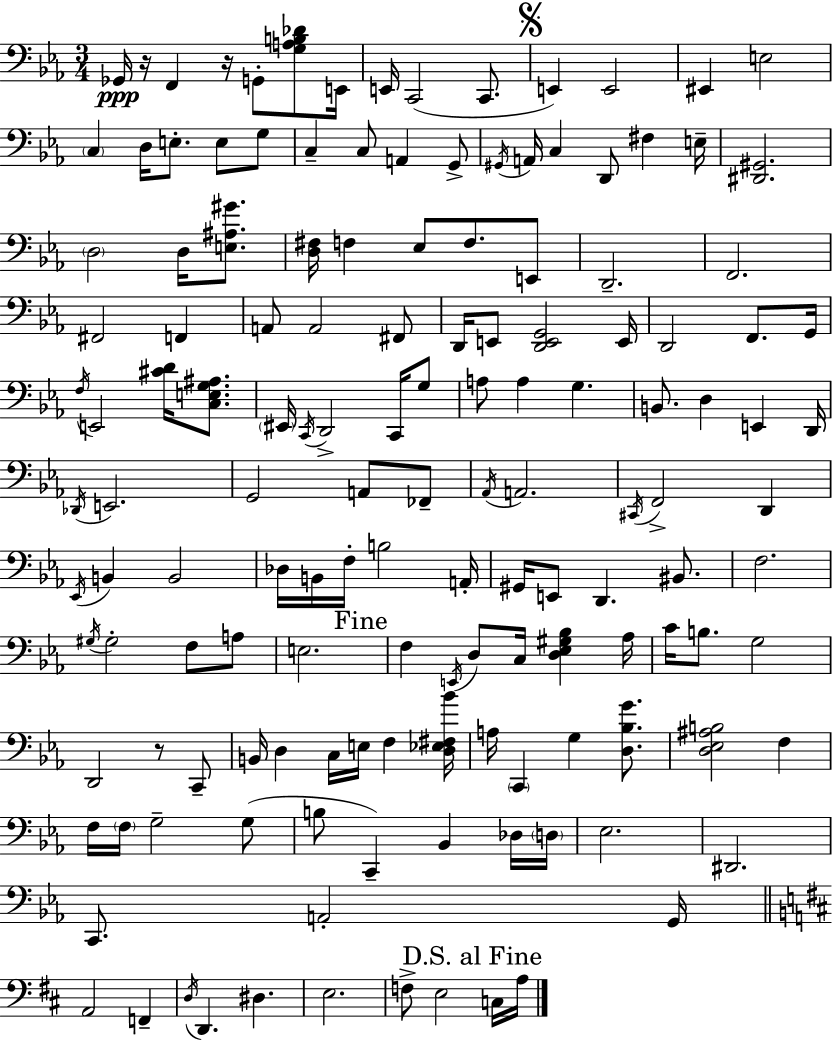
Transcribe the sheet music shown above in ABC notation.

X:1
T:
M:3/4
L:1/8
K:Eb clef=bass
!ppp!_G,,/2 z/2 F,,2 z/2 .=G,, [=G,=A,=B,_D] =E,,/2 | =E,,/2 (C,,4 C,,3/2 !segno!| =E,,2) =E,,4 | ^E,,2 =E,4 |
C,2 D,/2 .=E,3/2 =E, G, | !tenuto!C,2 C, =A,,2 !accent!G,, | {/^G,,/2} =A,,/2 C,2 D,, ^F,2 !tenuto!=E,/2 | [^D,,^G,,]6 |
D,4 D,/2 [=E,^A,^G]3/2 | [D,^F,]/2 =F,2 E, =F,3/2 =E,, | !tenuto!D,,6 | F,,6 |
^F,,4 =F,,2 | =A,, =A,,4 ^F,, | D,,/2 =E,, [D,,=E,,G,,]4 =E,,/2 | D,,4 F,,3/2 G,,/2 |
{/F,/2} =E,,4 [^CD]/2 [=C,=E,G,^A,]3/2 | ^E,,/2 {/C,,/2} !accent!D,,4 C,,/2 G, | =A, =A,2 G,3 | =B,,3/2 D,2 =E,,2 D,,/2 |
{/_D,,/2} =E,,6 | G,,4 =A,, !tenuto!_F,, | {/A,,/2} =A,,6 | {/^C,,/2} !accent!F,,4 D,,2 |
{/E,,/2} =B,,2 =B,,4 | _D,/2 =B,,/2 .F,/2 =B,4 .=A,,/2 | ^G,,/2 =E,, D,,3 ^B,,3/2 | F,6 |
{/^G,/2} .^G,4 F, =A, | =E,6 "^Fine"| F,2 {/=E,,/2} D, C,/2 [D,_E,^G,B,]2 A,/2 | C/2 =B,3/2 G,4 |
D,,4 z !tenuto!C,, | =B,,/2 D,2 C,/2 =E,/2 F,2 [D,_E,^F,_B]/2 | =A,/2 C,,2 G,2 [D,B,G]3/2 | [D,E,^A,=B,]4 F,2 |
F,/2 F,/2 !tenuto!G,4 (G, | =B, !tenuto!C,,2) _B,,2 _D,/2 =D,/2 | E,6 | ^D,,6 |
C,,3/2 .=A,,4 G,,/2 ||
K:D clef=bass
A,,4 !tenuto!=F,,2 | {/D,/2} D,,3 ^D,3 | E,6 | !accent!=F, E,4 =C,/2 A,/2 "^D.S. al Fine"|]